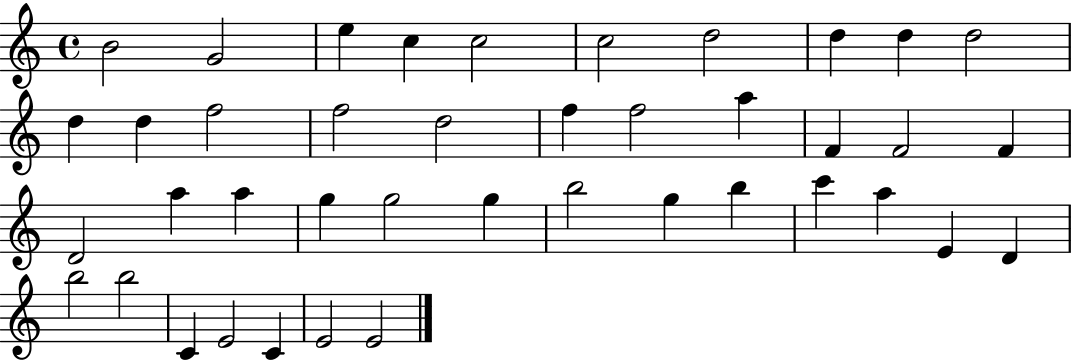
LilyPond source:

{
  \clef treble
  \time 4/4
  \defaultTimeSignature
  \key c \major
  b'2 g'2 | e''4 c''4 c''2 | c''2 d''2 | d''4 d''4 d''2 | \break d''4 d''4 f''2 | f''2 d''2 | f''4 f''2 a''4 | f'4 f'2 f'4 | \break d'2 a''4 a''4 | g''4 g''2 g''4 | b''2 g''4 b''4 | c'''4 a''4 e'4 d'4 | \break b''2 b''2 | c'4 e'2 c'4 | e'2 e'2 | \bar "|."
}